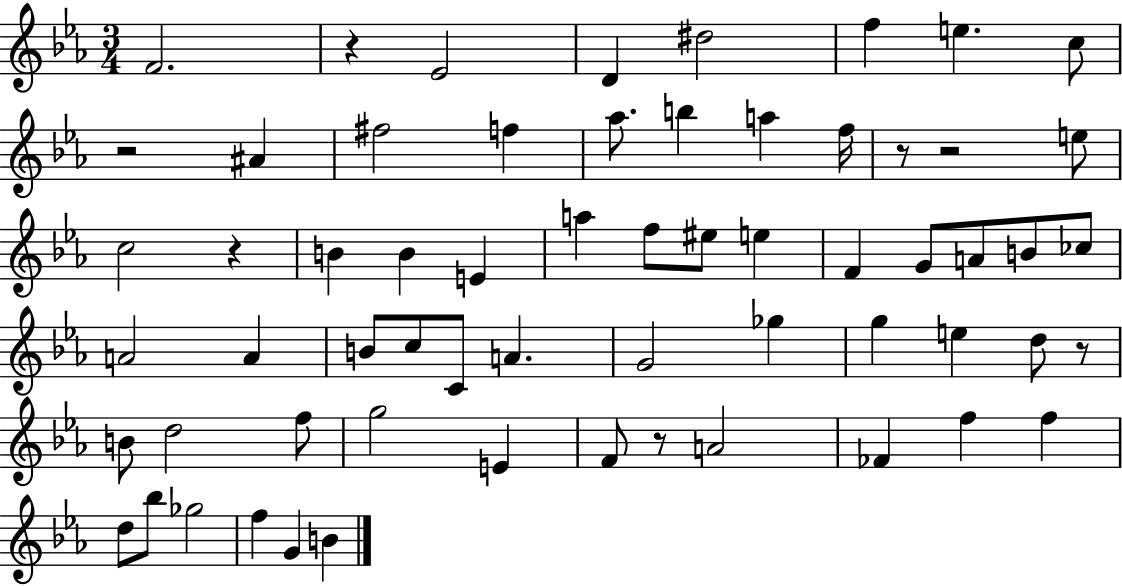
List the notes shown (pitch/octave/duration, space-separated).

F4/h. R/q Eb4/h D4/q D#5/h F5/q E5/q. C5/e R/h A#4/q F#5/h F5/q Ab5/e. B5/q A5/q F5/s R/e R/h E5/e C5/h R/q B4/q B4/q E4/q A5/q F5/e E#5/e E5/q F4/q G4/e A4/e B4/e Cb5/e A4/h A4/q B4/e C5/e C4/e A4/q. G4/h Gb5/q G5/q E5/q D5/e R/e B4/e D5/h F5/e G5/h E4/q F4/e R/e A4/h Fb4/q F5/q F5/q D5/e Bb5/e Gb5/h F5/q G4/q B4/q